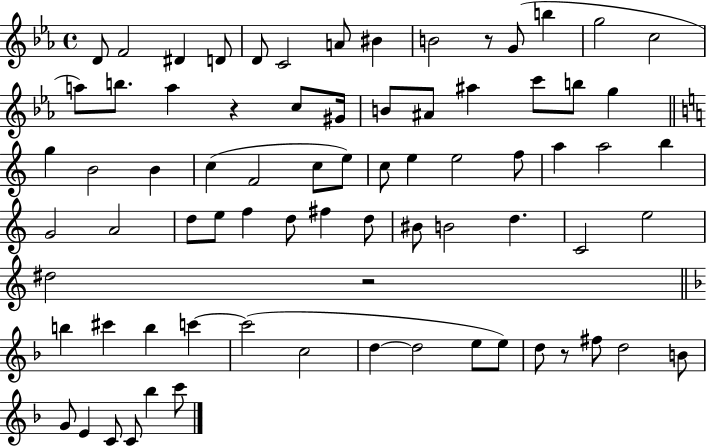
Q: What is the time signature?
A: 4/4